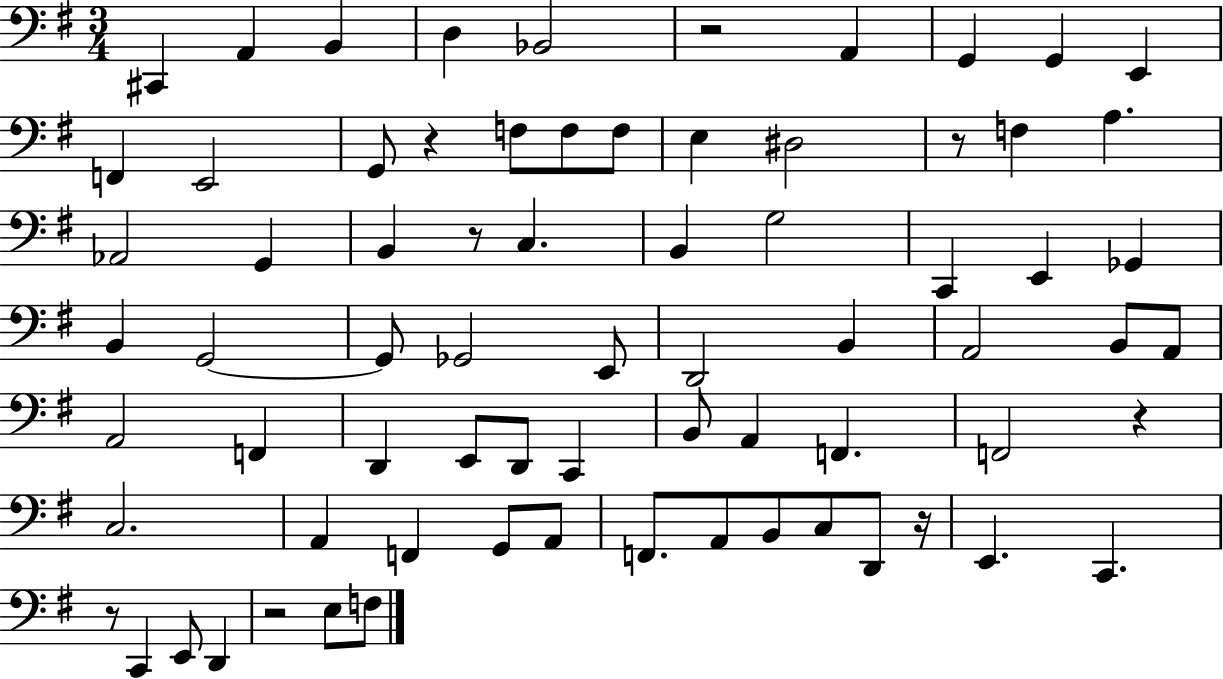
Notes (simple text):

C#2/q A2/q B2/q D3/q Bb2/h R/h A2/q G2/q G2/q E2/q F2/q E2/h G2/e R/q F3/e F3/e F3/e E3/q D#3/h R/e F3/q A3/q. Ab2/h G2/q B2/q R/e C3/q. B2/q G3/h C2/q E2/q Gb2/q B2/q G2/h G2/e Gb2/h E2/e D2/h B2/q A2/h B2/e A2/e A2/h F2/q D2/q E2/e D2/e C2/q B2/e A2/q F2/q. F2/h R/q C3/h. A2/q F2/q G2/e A2/e F2/e. A2/e B2/e C3/e D2/e R/s E2/q. C2/q. R/e C2/q E2/e D2/q R/h E3/e F3/e